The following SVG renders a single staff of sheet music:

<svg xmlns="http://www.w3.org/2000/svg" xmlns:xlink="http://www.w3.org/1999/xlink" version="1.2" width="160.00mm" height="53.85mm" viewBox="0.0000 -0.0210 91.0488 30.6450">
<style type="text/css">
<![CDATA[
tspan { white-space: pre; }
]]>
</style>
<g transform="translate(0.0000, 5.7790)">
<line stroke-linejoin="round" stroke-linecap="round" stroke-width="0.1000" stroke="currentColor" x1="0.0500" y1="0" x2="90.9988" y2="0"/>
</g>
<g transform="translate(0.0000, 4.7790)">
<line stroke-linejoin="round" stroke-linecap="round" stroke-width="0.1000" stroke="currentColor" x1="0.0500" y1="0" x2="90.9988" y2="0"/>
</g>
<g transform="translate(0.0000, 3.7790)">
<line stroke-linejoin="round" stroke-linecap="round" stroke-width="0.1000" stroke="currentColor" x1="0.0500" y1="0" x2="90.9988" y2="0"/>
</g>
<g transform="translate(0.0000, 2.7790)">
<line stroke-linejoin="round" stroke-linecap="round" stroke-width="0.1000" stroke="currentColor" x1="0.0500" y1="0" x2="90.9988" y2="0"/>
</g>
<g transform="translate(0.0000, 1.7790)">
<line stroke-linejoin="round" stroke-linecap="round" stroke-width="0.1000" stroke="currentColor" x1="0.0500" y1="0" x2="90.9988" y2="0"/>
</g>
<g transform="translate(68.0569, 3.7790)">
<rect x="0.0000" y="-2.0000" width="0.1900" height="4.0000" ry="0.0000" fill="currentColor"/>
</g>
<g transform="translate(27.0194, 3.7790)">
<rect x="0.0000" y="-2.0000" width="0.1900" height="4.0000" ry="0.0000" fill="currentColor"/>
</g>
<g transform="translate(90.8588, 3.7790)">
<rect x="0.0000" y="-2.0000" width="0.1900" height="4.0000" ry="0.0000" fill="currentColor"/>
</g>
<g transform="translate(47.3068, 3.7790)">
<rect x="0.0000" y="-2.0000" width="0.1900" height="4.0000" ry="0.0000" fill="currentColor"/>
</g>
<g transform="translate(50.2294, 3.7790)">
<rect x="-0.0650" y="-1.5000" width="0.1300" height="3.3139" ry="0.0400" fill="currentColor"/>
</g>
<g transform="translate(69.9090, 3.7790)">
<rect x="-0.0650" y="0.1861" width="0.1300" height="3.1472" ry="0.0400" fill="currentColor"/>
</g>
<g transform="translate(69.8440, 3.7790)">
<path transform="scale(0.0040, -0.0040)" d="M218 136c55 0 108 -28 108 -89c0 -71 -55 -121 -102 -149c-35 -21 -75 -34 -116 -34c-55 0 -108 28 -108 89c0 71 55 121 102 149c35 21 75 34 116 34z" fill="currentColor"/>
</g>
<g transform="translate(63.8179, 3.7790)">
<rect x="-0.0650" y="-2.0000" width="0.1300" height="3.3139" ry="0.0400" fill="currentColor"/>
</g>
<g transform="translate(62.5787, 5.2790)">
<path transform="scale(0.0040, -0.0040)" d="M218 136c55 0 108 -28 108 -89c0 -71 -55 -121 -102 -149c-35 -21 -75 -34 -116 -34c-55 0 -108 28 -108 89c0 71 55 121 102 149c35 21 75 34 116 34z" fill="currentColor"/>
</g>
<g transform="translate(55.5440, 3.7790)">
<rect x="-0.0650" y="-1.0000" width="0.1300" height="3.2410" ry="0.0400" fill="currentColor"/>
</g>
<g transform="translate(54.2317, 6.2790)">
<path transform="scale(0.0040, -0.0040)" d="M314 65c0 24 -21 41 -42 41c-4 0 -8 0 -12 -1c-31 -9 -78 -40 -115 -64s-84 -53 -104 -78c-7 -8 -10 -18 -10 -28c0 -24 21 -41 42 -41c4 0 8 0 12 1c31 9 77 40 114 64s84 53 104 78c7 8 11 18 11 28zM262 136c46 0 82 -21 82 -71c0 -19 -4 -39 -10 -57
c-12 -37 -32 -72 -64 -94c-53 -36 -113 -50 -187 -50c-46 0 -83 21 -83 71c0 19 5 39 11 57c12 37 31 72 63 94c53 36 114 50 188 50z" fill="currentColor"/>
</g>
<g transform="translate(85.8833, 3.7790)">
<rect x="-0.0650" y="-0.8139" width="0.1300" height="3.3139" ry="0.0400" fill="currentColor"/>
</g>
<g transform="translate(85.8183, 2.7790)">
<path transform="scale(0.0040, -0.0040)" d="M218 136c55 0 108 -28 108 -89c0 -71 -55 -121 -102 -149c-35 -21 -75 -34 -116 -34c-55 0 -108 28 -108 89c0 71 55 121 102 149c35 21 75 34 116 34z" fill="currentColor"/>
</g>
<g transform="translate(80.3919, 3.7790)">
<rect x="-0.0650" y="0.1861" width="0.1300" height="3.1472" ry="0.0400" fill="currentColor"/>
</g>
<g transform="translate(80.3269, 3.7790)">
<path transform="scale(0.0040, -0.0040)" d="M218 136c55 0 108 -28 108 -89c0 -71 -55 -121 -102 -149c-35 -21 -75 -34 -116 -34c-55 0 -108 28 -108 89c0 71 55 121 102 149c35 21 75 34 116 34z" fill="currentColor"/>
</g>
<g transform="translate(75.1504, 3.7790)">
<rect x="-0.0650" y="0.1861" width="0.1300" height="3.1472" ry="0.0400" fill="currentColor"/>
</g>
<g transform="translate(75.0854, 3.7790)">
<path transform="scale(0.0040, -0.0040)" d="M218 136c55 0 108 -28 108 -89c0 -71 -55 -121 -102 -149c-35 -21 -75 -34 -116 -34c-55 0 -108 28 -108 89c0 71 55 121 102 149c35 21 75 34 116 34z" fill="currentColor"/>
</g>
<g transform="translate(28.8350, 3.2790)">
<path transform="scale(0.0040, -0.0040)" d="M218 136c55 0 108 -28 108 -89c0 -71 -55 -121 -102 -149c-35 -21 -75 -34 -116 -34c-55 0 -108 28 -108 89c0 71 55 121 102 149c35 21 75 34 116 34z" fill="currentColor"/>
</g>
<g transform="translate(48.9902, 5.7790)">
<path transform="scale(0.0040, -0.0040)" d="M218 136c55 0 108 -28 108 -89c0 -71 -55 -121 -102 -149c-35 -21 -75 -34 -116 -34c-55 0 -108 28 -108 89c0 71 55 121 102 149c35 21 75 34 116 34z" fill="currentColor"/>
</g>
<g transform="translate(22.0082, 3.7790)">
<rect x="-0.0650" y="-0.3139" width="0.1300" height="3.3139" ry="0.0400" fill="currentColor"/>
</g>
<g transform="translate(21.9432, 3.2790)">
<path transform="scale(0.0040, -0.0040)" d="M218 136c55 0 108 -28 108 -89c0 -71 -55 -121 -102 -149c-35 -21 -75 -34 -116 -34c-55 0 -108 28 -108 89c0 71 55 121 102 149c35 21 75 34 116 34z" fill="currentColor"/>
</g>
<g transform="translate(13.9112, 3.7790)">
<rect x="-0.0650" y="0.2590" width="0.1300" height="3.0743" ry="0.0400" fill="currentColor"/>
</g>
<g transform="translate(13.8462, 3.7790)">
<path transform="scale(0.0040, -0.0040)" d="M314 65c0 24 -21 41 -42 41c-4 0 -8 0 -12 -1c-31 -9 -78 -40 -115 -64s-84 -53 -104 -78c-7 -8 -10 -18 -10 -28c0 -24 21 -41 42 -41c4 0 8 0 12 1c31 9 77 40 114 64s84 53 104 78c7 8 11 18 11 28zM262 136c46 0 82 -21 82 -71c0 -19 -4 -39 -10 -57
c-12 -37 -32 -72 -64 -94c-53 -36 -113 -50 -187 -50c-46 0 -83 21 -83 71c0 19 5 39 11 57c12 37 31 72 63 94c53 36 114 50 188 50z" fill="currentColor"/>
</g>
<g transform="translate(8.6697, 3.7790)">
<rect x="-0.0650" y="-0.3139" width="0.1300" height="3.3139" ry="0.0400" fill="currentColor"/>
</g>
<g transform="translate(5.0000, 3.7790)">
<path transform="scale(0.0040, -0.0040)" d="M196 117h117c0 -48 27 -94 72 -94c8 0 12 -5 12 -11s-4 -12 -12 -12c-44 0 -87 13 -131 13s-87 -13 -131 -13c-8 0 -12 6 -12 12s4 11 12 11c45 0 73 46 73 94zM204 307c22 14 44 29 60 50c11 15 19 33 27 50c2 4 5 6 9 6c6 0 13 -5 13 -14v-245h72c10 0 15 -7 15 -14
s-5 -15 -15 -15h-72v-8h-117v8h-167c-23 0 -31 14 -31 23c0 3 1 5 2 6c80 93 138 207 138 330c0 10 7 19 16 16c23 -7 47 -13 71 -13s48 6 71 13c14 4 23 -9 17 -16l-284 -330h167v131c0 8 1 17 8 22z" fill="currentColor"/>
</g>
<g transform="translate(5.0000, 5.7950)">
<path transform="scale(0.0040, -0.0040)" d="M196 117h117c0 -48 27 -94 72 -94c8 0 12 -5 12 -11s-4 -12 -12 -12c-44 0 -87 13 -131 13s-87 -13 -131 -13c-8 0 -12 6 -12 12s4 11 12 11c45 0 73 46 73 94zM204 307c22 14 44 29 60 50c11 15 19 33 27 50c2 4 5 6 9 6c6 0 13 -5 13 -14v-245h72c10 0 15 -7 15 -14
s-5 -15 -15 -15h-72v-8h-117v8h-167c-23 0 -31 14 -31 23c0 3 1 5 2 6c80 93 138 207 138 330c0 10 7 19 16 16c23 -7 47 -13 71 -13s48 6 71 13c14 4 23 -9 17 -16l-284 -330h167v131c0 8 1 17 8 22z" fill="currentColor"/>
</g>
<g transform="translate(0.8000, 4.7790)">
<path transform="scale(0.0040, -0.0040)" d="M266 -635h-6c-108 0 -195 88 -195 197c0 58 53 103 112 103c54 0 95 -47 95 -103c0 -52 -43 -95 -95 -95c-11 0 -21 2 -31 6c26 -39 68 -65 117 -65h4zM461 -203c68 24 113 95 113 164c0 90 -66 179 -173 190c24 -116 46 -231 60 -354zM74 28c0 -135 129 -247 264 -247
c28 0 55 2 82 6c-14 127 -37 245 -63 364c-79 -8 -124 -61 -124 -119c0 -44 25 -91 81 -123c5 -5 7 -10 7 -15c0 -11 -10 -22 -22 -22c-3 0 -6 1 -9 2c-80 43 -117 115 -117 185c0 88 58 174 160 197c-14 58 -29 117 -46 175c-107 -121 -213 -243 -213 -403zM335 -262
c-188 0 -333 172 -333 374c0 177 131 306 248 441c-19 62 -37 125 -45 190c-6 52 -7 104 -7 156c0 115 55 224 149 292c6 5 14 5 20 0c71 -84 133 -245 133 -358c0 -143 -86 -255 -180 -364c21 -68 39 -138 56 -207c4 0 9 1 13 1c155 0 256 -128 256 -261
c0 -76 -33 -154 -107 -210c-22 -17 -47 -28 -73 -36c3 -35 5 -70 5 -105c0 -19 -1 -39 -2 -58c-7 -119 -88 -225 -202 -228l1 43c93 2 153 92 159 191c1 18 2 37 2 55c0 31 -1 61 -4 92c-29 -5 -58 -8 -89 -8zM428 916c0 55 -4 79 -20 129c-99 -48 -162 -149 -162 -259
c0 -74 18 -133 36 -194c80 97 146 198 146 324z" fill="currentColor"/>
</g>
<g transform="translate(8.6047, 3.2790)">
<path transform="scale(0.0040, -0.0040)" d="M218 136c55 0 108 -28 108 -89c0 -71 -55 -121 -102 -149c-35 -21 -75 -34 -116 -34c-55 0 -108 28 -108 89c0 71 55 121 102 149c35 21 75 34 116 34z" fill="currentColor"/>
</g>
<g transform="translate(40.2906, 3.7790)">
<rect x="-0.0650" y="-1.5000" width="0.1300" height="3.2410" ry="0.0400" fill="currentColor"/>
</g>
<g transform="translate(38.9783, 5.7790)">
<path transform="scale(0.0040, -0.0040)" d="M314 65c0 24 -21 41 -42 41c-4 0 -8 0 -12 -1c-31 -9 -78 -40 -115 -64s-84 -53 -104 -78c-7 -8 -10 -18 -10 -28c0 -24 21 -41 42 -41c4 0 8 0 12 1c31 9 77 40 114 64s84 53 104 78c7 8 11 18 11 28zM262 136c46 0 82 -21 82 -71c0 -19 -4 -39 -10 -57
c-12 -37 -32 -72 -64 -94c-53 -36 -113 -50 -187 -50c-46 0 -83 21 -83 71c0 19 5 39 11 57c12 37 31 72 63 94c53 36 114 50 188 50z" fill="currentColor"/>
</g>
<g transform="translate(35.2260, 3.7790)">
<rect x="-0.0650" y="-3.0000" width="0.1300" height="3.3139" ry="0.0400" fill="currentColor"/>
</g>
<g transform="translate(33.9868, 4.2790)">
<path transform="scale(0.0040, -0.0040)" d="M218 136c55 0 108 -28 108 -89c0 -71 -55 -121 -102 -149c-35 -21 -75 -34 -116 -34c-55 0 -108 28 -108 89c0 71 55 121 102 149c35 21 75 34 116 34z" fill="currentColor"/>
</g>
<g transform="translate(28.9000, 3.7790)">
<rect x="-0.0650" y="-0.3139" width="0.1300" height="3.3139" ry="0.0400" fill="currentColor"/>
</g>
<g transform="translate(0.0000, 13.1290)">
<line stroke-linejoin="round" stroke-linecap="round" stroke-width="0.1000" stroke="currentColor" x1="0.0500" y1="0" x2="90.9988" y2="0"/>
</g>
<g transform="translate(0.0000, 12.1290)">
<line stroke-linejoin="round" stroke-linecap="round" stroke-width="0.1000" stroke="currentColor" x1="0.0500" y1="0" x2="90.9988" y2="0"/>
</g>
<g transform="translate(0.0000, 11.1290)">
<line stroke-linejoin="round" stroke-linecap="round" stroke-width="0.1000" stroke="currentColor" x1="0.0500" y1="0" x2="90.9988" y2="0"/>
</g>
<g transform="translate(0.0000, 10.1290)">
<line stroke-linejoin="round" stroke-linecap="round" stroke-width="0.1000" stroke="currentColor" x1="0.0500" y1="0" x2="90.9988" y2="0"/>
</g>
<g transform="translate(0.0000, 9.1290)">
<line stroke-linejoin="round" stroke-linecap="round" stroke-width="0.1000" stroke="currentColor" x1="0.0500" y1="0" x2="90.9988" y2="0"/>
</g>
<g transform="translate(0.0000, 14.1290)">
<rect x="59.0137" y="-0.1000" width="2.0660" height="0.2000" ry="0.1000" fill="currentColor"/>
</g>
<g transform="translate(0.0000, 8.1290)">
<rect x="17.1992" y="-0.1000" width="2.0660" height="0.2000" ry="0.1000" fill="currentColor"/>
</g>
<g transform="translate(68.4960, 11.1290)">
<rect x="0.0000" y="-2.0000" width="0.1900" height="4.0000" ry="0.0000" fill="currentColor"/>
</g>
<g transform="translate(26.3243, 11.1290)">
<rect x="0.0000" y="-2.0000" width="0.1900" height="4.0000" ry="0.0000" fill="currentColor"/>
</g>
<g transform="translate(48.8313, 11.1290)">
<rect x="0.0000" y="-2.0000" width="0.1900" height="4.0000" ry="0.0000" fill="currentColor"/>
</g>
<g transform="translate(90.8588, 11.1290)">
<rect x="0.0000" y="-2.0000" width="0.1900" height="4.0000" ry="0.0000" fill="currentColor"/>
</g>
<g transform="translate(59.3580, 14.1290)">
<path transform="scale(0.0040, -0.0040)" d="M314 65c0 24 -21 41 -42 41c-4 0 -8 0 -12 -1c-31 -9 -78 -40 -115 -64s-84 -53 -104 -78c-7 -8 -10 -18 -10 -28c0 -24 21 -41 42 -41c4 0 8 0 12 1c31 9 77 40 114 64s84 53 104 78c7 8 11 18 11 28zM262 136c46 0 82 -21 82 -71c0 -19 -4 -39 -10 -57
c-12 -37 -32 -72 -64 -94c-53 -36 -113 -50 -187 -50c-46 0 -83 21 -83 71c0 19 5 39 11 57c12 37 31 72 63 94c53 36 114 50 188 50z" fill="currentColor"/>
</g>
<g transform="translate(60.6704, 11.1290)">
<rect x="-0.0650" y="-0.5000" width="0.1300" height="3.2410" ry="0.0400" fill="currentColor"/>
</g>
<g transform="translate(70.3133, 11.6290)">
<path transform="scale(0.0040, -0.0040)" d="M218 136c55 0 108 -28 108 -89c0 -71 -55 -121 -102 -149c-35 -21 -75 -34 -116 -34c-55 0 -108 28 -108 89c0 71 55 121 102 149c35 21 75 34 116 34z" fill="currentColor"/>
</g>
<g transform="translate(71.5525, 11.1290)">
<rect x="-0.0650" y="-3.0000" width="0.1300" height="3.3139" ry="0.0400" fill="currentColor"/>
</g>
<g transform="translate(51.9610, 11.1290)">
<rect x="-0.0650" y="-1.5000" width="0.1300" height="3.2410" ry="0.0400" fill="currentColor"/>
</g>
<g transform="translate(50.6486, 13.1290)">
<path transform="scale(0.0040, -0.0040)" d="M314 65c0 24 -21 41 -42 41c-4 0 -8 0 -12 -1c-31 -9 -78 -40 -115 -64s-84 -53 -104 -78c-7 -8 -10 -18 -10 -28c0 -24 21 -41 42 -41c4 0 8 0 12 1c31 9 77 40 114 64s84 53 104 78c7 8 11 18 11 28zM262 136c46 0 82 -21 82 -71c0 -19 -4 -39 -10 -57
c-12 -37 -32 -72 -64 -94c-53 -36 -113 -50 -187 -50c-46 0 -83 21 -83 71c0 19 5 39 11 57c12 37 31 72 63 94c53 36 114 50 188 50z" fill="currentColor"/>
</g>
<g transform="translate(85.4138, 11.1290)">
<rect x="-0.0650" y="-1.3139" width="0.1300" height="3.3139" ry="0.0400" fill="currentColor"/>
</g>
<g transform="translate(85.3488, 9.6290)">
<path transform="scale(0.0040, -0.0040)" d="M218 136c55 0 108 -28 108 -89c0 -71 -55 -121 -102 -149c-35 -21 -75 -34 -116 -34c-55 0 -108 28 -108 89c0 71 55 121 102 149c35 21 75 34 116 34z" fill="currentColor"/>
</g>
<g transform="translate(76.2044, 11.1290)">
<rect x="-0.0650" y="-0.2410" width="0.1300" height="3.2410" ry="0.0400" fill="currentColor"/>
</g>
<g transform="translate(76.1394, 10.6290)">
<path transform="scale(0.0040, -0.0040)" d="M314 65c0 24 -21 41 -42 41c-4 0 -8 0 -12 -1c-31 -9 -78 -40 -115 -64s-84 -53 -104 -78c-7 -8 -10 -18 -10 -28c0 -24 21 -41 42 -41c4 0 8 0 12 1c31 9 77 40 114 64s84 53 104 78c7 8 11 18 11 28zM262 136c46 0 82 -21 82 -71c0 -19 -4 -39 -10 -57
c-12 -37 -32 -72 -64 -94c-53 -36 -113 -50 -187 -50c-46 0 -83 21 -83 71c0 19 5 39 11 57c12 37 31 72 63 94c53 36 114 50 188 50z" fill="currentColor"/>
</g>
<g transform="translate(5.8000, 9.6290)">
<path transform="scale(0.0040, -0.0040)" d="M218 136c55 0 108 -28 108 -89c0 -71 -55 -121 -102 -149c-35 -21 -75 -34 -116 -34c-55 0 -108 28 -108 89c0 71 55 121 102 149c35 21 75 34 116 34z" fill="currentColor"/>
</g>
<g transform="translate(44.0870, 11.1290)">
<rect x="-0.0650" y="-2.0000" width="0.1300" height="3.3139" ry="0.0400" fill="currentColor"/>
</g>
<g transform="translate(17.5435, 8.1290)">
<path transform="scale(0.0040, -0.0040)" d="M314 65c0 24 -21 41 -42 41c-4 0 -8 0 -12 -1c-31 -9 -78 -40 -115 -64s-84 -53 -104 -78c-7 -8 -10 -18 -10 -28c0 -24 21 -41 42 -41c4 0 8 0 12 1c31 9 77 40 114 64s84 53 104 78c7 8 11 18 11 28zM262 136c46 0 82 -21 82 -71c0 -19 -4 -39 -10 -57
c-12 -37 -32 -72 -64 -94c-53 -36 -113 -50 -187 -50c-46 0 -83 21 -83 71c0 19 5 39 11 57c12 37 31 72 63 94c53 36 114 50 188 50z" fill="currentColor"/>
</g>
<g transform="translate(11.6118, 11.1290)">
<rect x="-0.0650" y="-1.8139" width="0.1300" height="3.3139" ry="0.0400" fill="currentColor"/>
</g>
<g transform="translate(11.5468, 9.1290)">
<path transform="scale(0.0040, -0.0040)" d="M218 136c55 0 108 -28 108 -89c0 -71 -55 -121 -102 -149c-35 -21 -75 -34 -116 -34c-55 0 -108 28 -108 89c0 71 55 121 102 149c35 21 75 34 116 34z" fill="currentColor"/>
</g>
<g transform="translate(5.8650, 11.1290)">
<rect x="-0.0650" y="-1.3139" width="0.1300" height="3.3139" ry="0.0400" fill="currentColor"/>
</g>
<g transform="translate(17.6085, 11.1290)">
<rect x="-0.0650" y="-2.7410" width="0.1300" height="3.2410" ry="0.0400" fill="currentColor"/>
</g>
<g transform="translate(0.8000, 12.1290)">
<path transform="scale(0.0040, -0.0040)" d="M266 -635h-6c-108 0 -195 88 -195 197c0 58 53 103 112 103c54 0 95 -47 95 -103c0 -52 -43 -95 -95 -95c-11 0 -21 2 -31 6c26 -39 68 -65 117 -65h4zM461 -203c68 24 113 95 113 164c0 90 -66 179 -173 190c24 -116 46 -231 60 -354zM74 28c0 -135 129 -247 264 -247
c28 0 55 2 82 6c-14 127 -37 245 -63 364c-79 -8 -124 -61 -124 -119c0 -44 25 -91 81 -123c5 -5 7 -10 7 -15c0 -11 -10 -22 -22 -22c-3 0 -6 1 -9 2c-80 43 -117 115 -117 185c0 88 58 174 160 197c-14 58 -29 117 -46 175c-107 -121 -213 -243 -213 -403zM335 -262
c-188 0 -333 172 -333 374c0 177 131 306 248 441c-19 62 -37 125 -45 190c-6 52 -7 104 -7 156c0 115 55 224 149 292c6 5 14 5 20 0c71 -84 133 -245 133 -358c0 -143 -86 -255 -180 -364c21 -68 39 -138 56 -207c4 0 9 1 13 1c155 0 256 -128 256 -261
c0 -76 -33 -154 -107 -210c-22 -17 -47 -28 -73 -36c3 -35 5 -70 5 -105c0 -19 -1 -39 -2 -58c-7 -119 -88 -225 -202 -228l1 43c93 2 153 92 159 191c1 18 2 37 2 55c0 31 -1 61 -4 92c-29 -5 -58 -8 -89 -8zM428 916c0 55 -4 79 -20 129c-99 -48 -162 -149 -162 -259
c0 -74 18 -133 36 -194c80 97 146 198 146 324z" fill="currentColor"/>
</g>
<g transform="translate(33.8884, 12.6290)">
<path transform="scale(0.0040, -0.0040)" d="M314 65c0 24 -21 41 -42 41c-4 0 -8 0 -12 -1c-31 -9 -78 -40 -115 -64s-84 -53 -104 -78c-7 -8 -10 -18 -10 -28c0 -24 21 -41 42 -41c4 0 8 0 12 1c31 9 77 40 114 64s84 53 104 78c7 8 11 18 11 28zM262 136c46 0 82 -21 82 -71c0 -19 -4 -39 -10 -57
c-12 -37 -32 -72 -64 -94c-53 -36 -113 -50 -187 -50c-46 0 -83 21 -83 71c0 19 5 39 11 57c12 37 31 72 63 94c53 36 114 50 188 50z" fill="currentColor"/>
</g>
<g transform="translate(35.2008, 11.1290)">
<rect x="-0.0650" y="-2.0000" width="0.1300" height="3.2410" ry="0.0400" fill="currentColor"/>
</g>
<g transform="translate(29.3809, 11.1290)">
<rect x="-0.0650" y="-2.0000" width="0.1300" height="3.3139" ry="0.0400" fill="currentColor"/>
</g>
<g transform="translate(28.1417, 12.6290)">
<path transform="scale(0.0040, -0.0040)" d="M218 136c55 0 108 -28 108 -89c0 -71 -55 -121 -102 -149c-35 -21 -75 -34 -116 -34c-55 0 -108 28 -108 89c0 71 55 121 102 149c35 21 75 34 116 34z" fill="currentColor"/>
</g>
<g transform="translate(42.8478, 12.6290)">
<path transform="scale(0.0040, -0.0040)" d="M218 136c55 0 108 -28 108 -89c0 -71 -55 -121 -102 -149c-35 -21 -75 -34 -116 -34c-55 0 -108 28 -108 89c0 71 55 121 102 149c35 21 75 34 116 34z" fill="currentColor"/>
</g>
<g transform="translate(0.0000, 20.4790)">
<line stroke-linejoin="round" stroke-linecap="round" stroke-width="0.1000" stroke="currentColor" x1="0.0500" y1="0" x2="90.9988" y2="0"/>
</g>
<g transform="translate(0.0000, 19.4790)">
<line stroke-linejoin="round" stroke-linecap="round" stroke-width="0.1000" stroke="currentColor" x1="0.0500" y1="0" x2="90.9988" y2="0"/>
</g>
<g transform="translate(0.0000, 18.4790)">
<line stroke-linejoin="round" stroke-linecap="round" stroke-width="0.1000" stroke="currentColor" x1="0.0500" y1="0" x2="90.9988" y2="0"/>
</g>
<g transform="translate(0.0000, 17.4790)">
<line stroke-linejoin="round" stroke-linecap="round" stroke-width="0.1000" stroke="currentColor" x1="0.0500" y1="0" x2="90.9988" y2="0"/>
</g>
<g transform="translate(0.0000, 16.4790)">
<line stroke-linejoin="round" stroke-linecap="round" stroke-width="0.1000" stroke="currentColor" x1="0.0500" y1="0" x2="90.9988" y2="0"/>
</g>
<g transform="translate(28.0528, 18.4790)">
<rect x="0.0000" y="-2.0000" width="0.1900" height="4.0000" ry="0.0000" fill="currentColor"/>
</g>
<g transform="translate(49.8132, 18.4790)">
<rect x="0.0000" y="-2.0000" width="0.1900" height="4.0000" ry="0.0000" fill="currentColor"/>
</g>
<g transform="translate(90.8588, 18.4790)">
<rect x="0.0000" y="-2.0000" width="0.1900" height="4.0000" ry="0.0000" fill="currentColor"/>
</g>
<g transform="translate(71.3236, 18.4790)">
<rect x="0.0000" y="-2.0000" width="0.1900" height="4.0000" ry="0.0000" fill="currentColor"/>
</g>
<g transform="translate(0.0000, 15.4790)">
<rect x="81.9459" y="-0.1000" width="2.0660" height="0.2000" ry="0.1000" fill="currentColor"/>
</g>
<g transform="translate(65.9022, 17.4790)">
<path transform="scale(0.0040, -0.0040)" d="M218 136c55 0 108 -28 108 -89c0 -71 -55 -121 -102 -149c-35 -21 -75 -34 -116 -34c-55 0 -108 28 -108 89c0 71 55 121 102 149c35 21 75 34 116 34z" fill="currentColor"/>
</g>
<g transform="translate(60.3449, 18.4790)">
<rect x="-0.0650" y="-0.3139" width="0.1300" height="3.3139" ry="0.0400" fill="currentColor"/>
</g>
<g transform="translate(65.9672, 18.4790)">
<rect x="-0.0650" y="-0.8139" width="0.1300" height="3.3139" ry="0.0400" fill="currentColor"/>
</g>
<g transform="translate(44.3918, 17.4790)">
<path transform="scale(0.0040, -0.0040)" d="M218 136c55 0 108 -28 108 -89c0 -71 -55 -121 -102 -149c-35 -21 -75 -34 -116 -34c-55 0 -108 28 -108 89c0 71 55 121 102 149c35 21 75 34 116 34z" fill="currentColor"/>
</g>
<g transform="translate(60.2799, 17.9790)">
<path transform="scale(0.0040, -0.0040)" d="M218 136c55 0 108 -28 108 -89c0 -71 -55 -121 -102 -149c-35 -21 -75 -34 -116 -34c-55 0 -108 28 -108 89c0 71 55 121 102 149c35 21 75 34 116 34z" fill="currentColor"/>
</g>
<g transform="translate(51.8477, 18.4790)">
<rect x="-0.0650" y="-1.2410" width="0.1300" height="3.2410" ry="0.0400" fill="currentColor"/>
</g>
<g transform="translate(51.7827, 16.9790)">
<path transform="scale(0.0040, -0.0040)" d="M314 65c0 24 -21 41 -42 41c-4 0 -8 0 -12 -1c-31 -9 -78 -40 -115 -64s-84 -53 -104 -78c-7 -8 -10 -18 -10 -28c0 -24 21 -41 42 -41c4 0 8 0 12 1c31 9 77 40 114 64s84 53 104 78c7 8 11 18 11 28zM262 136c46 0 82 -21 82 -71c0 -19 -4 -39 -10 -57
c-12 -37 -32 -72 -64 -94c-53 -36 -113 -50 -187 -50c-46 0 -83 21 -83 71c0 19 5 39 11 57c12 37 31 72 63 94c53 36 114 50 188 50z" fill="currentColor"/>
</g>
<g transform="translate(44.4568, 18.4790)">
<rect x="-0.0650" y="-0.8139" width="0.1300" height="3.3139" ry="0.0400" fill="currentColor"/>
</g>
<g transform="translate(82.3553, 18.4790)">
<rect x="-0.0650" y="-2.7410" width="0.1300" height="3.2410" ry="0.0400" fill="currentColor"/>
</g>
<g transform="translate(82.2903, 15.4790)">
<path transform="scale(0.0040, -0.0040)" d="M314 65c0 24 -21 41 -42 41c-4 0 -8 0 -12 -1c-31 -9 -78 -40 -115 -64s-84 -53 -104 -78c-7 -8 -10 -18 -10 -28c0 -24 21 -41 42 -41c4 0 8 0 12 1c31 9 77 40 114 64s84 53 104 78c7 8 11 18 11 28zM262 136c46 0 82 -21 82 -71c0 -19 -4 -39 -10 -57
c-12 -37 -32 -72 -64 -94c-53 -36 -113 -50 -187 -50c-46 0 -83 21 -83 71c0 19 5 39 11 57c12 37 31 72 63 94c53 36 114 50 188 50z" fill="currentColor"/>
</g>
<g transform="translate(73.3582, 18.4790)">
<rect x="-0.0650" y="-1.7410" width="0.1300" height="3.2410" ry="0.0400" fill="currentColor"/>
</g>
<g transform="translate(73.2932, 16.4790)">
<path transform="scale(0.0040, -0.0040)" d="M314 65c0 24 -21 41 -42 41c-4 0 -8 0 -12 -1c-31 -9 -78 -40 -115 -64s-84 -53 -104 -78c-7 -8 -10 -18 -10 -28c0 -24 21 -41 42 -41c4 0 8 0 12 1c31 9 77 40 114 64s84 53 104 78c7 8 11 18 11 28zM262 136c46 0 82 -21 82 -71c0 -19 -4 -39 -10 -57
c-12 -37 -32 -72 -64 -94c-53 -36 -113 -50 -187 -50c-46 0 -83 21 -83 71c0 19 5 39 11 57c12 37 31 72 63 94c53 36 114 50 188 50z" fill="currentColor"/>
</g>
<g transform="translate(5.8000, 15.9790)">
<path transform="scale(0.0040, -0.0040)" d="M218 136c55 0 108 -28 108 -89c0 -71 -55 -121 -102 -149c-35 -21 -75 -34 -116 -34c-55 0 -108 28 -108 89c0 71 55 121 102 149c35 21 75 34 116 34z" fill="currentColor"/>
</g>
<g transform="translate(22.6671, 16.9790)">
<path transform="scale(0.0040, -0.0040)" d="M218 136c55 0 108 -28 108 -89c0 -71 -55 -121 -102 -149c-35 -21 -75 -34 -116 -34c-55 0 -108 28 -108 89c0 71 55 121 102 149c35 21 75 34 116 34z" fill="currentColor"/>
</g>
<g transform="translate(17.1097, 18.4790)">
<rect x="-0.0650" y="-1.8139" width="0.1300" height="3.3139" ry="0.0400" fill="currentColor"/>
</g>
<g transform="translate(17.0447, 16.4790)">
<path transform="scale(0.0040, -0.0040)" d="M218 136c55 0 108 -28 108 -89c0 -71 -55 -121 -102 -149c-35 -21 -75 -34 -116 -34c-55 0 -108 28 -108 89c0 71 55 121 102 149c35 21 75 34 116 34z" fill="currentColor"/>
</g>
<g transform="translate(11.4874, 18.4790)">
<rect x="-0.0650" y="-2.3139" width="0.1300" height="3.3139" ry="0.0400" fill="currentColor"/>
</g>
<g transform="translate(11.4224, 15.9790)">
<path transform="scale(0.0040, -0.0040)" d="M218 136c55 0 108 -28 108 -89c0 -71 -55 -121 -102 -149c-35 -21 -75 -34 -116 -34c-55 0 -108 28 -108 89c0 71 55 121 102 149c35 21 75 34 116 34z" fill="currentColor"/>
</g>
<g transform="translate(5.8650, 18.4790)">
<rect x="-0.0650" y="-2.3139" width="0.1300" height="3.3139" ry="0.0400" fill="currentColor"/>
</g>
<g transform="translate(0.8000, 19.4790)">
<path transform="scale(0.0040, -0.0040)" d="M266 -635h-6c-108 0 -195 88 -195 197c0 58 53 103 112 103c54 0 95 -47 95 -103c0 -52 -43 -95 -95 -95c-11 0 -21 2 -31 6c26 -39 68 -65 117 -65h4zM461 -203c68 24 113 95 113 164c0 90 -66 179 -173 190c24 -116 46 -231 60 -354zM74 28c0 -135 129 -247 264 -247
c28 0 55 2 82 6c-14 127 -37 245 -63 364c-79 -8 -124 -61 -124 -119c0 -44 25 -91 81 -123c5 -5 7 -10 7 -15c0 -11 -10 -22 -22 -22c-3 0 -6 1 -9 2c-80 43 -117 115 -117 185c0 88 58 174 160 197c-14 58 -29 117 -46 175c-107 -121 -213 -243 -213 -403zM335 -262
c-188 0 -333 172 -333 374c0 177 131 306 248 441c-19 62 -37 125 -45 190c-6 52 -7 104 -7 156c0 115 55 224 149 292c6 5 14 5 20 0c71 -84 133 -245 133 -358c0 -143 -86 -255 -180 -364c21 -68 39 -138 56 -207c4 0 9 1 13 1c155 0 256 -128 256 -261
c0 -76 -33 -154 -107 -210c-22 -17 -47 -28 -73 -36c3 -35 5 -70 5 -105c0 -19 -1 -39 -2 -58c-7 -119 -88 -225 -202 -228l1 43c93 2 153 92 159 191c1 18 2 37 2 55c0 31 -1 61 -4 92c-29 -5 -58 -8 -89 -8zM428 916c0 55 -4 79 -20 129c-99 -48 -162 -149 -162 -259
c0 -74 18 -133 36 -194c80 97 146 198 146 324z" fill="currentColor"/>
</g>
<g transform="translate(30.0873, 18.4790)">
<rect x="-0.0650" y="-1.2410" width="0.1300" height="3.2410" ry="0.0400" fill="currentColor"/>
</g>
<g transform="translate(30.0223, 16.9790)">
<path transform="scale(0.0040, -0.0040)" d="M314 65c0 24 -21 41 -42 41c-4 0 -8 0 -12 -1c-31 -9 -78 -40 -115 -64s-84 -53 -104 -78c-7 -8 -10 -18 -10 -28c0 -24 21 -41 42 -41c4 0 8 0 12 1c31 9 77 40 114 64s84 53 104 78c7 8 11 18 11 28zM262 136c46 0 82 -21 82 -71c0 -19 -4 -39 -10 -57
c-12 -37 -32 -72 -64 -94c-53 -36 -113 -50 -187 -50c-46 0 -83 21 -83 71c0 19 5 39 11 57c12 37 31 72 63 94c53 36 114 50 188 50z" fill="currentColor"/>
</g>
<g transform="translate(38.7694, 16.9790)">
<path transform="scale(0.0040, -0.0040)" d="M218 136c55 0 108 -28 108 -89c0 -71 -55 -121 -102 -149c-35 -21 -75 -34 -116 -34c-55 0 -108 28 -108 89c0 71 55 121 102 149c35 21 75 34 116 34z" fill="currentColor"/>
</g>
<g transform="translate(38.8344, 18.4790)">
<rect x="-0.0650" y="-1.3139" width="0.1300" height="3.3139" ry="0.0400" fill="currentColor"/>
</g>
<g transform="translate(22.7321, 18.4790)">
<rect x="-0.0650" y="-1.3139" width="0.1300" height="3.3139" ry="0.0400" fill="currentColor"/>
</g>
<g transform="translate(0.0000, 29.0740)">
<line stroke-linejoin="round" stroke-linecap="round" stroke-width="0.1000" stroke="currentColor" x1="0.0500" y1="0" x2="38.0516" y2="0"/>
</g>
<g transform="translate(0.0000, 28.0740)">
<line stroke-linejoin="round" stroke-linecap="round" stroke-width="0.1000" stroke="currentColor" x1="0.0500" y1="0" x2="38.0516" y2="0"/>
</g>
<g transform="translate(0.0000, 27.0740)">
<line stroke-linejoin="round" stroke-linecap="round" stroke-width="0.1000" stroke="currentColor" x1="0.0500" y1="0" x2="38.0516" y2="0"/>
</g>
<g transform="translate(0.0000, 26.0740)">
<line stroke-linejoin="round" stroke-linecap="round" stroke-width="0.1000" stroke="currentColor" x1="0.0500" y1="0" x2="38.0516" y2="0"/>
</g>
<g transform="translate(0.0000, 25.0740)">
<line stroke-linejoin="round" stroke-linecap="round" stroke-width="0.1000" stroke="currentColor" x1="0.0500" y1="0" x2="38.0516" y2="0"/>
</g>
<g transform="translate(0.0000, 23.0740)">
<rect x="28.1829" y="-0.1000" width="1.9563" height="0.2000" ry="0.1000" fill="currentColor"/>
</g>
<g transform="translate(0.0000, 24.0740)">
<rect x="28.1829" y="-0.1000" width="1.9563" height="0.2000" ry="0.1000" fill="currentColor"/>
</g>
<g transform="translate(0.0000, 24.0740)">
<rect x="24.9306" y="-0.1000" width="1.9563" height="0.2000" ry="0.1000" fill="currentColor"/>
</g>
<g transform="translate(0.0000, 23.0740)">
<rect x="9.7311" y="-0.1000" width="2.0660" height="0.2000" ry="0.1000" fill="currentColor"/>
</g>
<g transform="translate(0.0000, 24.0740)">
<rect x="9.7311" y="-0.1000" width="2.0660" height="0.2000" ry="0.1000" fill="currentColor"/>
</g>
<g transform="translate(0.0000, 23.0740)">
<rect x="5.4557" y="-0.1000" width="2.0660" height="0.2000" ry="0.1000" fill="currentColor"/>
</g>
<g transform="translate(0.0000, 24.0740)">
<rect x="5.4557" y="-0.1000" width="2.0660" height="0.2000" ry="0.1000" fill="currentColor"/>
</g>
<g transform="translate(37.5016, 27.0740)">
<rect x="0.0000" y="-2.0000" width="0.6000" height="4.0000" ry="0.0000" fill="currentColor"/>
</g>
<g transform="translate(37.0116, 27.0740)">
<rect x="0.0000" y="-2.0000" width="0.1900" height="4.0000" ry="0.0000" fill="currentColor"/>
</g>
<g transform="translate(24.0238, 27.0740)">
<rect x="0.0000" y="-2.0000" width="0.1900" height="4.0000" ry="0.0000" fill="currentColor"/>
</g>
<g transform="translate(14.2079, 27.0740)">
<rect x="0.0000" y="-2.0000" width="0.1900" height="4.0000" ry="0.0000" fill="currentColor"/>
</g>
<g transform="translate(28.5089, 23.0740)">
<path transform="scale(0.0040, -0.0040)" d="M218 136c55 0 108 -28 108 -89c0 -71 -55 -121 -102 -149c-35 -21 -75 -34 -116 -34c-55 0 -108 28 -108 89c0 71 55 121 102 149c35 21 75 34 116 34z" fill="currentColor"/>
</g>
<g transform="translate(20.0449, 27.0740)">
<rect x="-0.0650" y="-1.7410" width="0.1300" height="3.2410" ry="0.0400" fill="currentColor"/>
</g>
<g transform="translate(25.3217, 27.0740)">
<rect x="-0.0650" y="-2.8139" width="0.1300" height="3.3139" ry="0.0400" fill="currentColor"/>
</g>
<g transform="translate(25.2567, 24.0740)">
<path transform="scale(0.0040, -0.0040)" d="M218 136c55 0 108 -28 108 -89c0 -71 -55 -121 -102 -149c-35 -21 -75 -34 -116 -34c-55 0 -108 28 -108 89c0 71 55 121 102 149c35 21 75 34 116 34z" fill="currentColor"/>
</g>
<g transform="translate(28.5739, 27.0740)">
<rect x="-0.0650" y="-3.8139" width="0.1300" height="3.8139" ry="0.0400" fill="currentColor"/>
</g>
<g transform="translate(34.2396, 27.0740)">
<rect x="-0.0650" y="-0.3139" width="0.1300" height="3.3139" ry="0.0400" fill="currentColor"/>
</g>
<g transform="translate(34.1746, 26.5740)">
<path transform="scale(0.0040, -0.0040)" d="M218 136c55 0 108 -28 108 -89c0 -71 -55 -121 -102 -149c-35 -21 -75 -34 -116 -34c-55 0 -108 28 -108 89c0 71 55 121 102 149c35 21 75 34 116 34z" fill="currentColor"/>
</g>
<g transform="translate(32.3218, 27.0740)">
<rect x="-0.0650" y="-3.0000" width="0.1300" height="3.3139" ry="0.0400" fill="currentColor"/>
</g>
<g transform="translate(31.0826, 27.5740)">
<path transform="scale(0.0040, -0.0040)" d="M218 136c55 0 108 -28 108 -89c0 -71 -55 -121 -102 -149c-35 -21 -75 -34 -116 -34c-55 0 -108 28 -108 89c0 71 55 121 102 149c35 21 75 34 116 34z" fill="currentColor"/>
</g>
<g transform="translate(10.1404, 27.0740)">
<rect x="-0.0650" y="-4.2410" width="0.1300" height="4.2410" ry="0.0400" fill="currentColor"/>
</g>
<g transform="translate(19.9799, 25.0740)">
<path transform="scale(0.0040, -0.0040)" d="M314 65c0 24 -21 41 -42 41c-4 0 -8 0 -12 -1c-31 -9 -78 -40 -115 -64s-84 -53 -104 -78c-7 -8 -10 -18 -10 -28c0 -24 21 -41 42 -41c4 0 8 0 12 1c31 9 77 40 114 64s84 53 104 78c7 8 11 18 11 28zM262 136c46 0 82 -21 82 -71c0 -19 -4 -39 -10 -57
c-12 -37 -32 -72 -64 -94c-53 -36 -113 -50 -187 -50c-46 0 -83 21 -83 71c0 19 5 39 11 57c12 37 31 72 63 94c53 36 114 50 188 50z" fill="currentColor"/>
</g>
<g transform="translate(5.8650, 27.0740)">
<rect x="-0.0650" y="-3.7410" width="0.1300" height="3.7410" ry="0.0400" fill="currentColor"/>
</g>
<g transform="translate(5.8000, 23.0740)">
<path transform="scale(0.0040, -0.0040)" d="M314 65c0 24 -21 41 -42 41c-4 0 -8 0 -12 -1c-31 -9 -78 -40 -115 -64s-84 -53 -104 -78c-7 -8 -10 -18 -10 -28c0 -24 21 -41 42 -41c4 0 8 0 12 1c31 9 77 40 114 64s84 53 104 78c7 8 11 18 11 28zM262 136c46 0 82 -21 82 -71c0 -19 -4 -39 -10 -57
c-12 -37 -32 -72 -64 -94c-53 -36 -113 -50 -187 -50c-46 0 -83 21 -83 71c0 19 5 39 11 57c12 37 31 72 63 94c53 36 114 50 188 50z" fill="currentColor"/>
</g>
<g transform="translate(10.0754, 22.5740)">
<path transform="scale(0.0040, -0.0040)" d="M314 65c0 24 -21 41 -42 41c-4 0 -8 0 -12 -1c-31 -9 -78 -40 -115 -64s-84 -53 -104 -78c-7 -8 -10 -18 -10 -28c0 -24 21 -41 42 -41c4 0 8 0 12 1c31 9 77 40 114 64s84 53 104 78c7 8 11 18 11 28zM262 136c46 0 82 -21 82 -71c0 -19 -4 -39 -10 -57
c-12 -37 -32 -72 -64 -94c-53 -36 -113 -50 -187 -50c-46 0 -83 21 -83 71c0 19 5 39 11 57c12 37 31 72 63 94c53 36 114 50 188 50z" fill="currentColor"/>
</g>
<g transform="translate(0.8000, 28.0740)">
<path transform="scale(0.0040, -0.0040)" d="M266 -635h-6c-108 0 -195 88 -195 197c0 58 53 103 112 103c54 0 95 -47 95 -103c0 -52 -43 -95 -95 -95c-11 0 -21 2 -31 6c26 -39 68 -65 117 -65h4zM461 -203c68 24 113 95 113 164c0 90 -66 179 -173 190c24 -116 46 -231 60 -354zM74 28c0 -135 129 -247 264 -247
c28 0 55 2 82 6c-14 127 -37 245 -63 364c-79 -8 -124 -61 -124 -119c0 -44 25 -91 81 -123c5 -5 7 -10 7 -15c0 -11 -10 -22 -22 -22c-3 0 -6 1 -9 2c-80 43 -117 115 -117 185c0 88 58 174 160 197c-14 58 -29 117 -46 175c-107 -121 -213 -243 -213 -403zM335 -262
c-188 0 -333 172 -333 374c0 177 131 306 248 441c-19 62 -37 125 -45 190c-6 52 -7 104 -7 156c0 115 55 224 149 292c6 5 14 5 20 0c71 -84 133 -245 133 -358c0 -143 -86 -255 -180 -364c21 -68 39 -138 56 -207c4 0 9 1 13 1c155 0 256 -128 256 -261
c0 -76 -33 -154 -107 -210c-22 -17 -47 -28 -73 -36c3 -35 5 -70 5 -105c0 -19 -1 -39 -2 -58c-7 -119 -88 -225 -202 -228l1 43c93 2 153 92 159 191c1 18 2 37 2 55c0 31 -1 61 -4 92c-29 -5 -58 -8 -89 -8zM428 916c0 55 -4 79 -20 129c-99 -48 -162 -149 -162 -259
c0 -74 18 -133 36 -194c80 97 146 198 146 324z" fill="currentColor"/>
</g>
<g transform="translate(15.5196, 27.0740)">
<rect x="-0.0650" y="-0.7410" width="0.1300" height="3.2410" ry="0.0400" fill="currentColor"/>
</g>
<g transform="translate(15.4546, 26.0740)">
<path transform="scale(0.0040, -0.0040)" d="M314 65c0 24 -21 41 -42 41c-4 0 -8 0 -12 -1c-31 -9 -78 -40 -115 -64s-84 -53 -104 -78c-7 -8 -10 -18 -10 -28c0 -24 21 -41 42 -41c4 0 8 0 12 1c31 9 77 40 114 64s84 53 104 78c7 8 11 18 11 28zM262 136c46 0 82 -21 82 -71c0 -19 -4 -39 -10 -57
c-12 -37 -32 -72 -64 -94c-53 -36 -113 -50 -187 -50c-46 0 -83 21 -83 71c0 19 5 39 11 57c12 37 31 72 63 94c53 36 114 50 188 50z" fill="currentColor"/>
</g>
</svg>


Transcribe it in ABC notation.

X:1
T:
M:4/4
L:1/8
K:C
c2 B4 c2 | c2 A2 E4 | E2 D4 F2 | B2 B2 B2 d2 |
e2 f2 a4 | F2 F4 F2 | E4 C4 | A2 c4 e2 |
g2 g2 f2 e2 | e4 e2 d2 | e4 c2 d2 | f4 a4 |
c'4 d'4 | d4 f4 | a2 c'2 A2 c2 |]